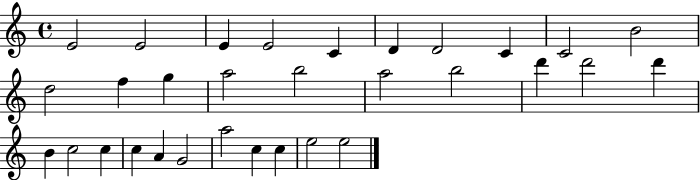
E4/h E4/h E4/q E4/h C4/q D4/q D4/h C4/q C4/h B4/h D5/h F5/q G5/q A5/h B5/h A5/h B5/h D6/q D6/h D6/q B4/q C5/h C5/q C5/q A4/q G4/h A5/h C5/q C5/q E5/h E5/h